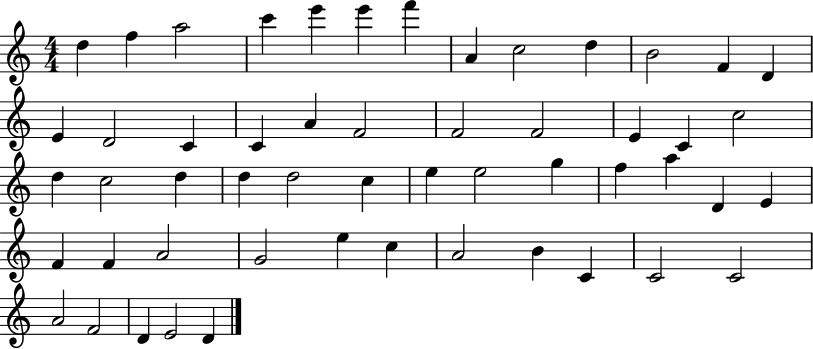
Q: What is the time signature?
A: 4/4